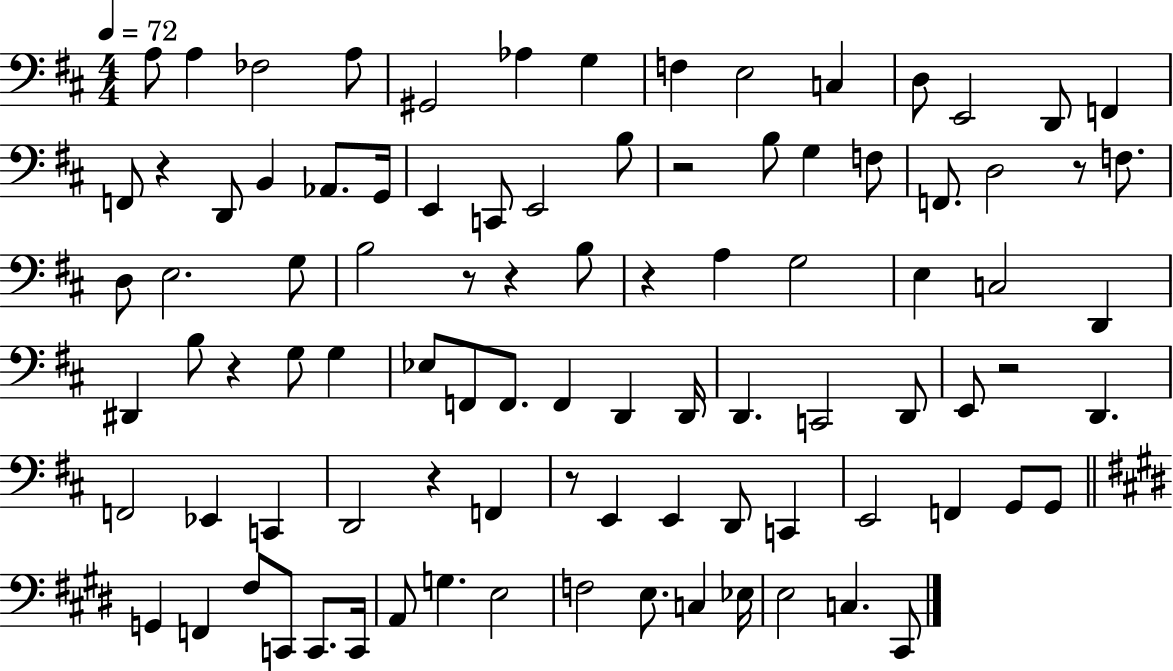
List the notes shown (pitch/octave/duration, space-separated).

A3/e A3/q Fb3/h A3/e G#2/h Ab3/q G3/q F3/q E3/h C3/q D3/e E2/h D2/e F2/q F2/e R/q D2/e B2/q Ab2/e. G2/s E2/q C2/e E2/h B3/e R/h B3/e G3/q F3/e F2/e. D3/h R/e F3/e. D3/e E3/h. G3/e B3/h R/e R/q B3/e R/q A3/q G3/h E3/q C3/h D2/q D#2/q B3/e R/q G3/e G3/q Eb3/e F2/e F2/e. F2/q D2/q D2/s D2/q. C2/h D2/e E2/e R/h D2/q. F2/h Eb2/q C2/q D2/h R/q F2/q R/e E2/q E2/q D2/e C2/q E2/h F2/q G2/e G2/e G2/q F2/q F#3/e C2/e C2/e. C2/s A2/e G3/q. E3/h F3/h E3/e. C3/q Eb3/s E3/h C3/q. C#2/e